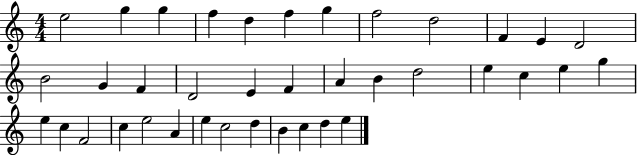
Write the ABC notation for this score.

X:1
T:
M:4/4
L:1/8
K:C
e4 g2 g2 | f2 d2 f2 g2 | f4 d4 | F2 E2 D4 |
B4 G2 F2 | D4 E2 F2 | A2 B2 d4 | e2 c2 e2 g2 |
e2 c2 F4 | c2 e4 A2 | e2 c4 d2 | B2 c2 d2 e2 |]